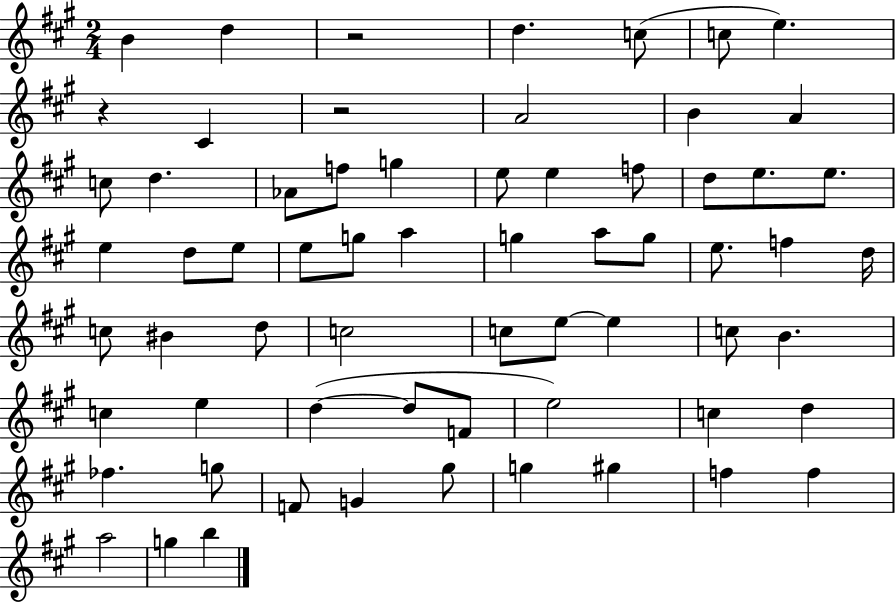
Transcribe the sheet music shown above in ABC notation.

X:1
T:
M:2/4
L:1/8
K:A
B2 d2 | z4 | d3 (=c | =c e3) |
z2 C2 | z4 | A4 | B2 A2 |
=c d3 | _A =f =g2 | e e2 =f | d e3/2 e3/2 |
e2 d e | e =g a2 | =g2 a =g | e3/2 =f2 d/2 |
=c ^B2 d | =c4 | =c e- e2 | =c B3 |
=c2 e2 | (d2- d =F | e4) | =c2 d2 |
_f3 =g | =F =G2 ^g | =g2 ^g2 | =f2 =f2 |
a4 | =g2 b2 |]